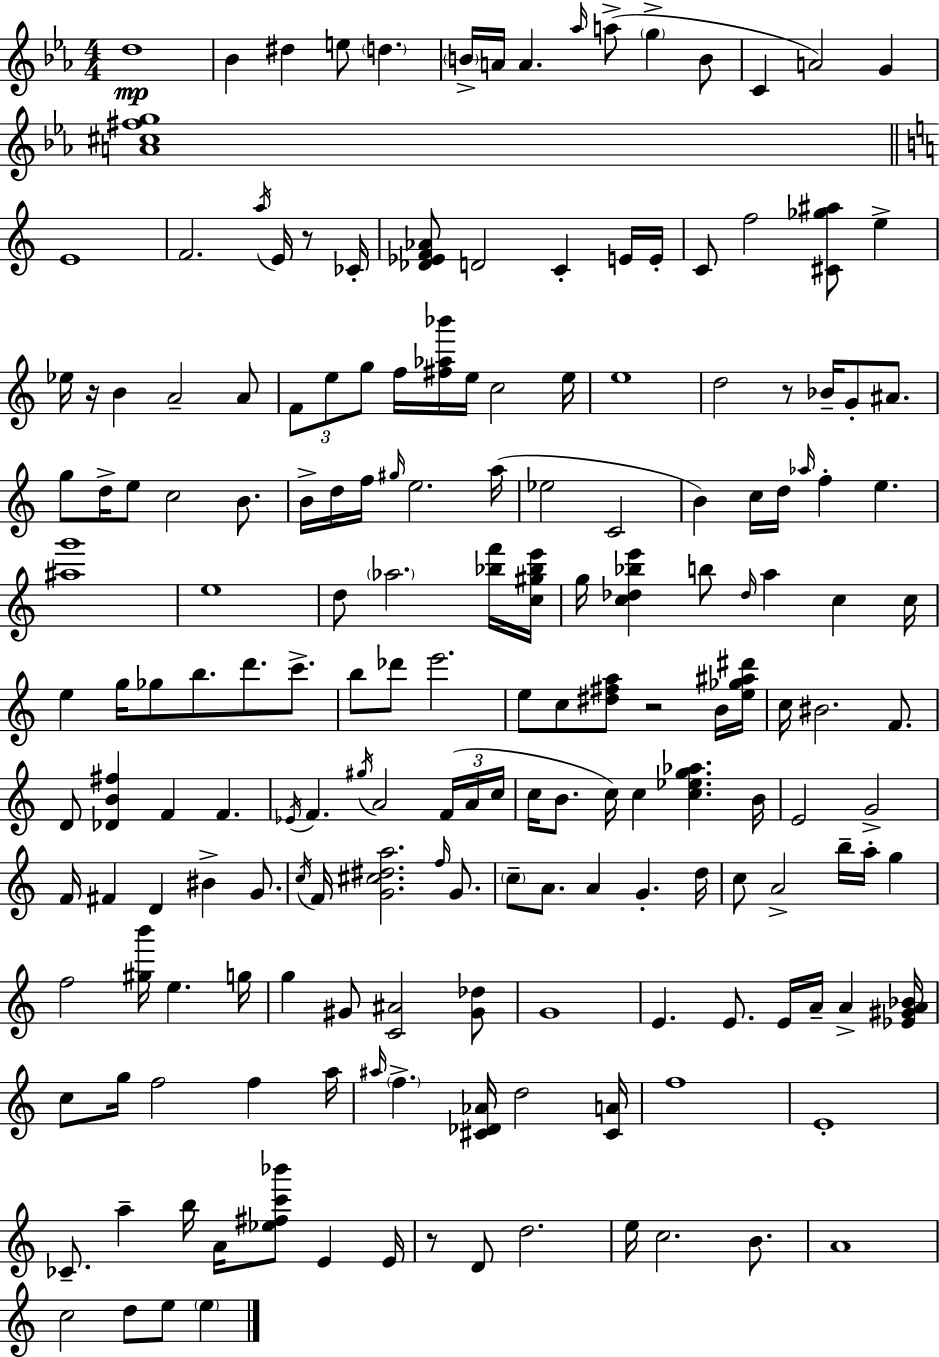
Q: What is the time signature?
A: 4/4